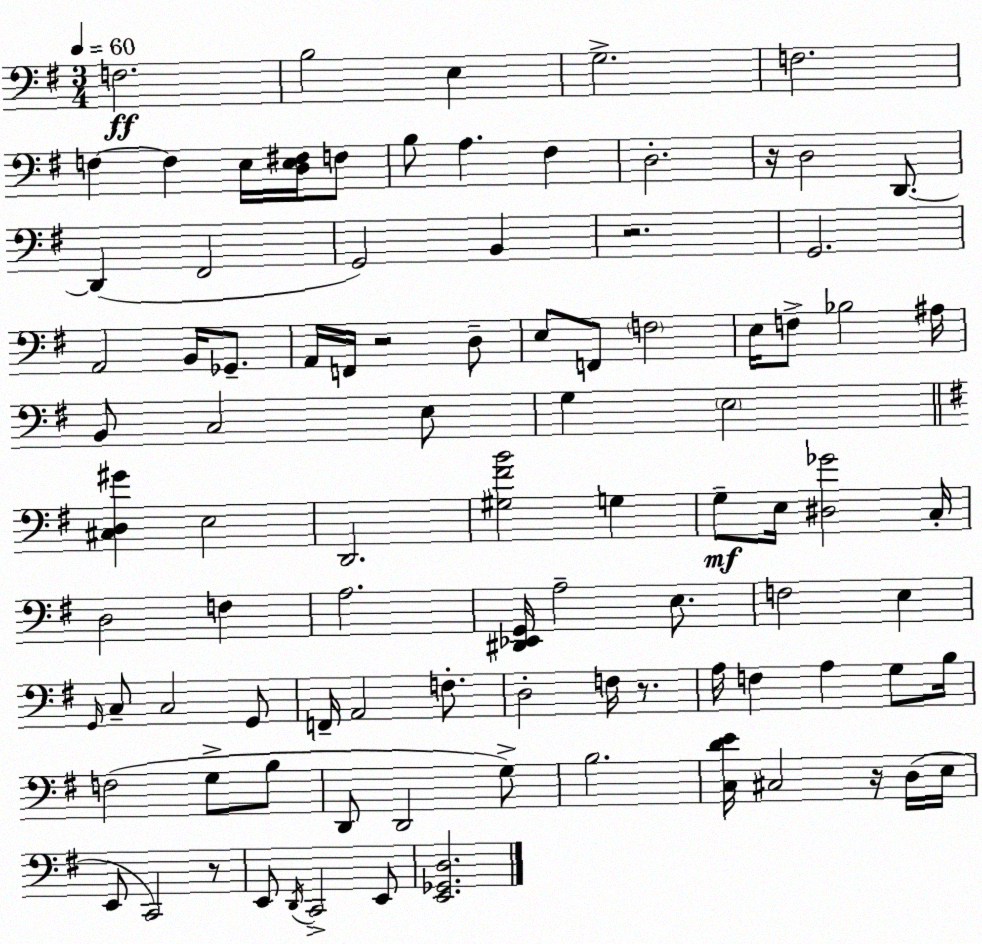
X:1
T:
M:3/4
L:1/8
Q:1/4=60
K:Em clef=bass
!ff!=F,6 | B,4 E,2 | !accent!G,6 | =F,6 |
=F,2- =F,2 E,/2 [D,E,^F,]/2 =F, | B, A,3 F,2 | .D,6 | z/2 D,4 D,,3/2- |
(D,,2 F,,4 | G,,4) B,,2 | z6 | G,,6 |
A,,4 B,,/2 !tenuto!_G,,3/2 | A,,/2 =F,,/2 z4 !tenuto!D, | E, =F,, =F,4 | E,/2 !accent!=F, _B,4 ^A,/2 |
B,, C,4 E, | G,2 E,4 ||
K:G clef=bass
[^C,D,^G]2 E,4 | D,,6 | [^G,FB]4 =G,2 | !mf!!tenuto!G, E,/2 [^D,_G]4 .C,/2 |
D,4 =F,2 | A,6 | [^D,,_E,,G,,]/2 !tenuto!A,4 =E,3/2 | =F,4 E,2 |
{G,,/2} !tenuto!C, C,4 G,, | !tenuto!=F,,/2 A,,4 .=F,3/2 | .D,4 =F,/2 z3/2 | A,/2 =F,2 A,2 G, B,/2 |
(=F,4 !accent!G, B, | D,, D,,4 !accent!G,) | B,6 | [C,DE]/2 ^C,4 z/2 (D,/2 E,/2 |
E,, C,,4) z | E,, {/D,,/2} !accent!C,,4 E,, | [E,,_G,,D,]6 |]